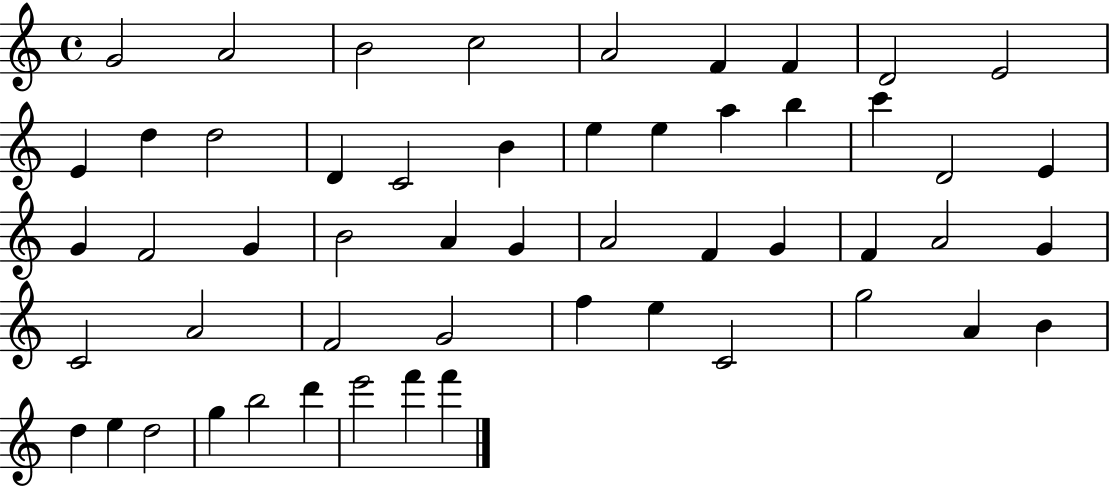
{
  \clef treble
  \time 4/4
  \defaultTimeSignature
  \key c \major
  g'2 a'2 | b'2 c''2 | a'2 f'4 f'4 | d'2 e'2 | \break e'4 d''4 d''2 | d'4 c'2 b'4 | e''4 e''4 a''4 b''4 | c'''4 d'2 e'4 | \break g'4 f'2 g'4 | b'2 a'4 g'4 | a'2 f'4 g'4 | f'4 a'2 g'4 | \break c'2 a'2 | f'2 g'2 | f''4 e''4 c'2 | g''2 a'4 b'4 | \break d''4 e''4 d''2 | g''4 b''2 d'''4 | e'''2 f'''4 f'''4 | \bar "|."
}